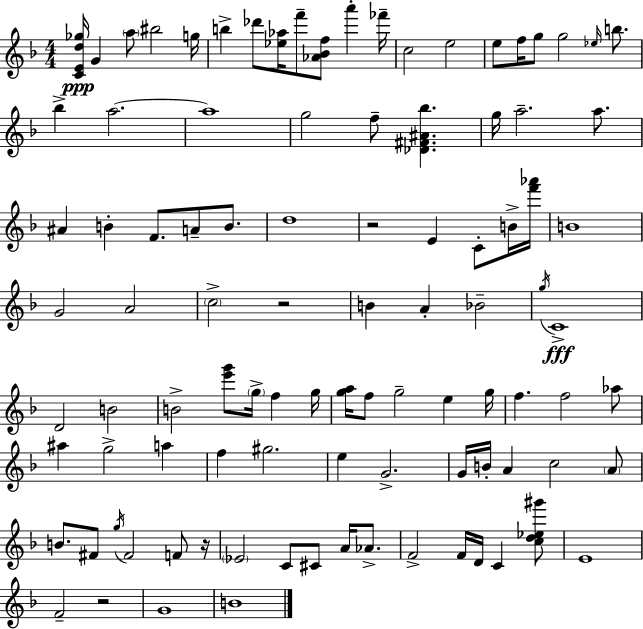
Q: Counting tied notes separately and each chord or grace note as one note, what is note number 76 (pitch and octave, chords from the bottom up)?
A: B4